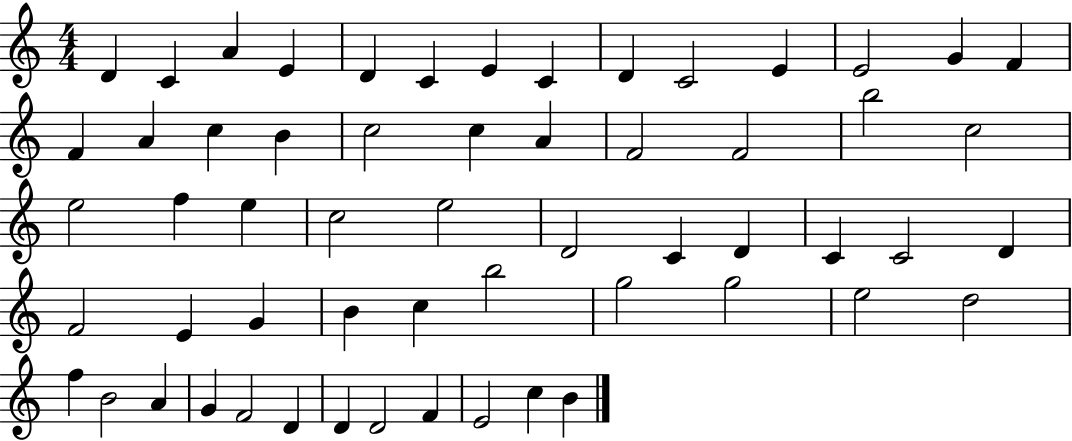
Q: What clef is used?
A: treble